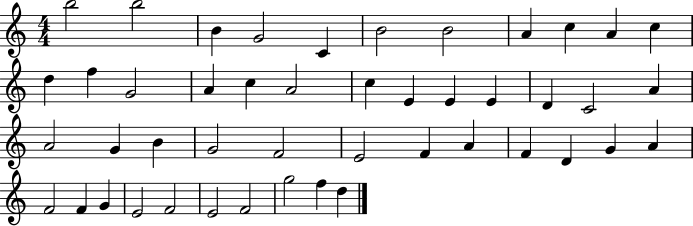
B5/h B5/h B4/q G4/h C4/q B4/h B4/h A4/q C5/q A4/q C5/q D5/q F5/q G4/h A4/q C5/q A4/h C5/q E4/q E4/q E4/q D4/q C4/h A4/q A4/h G4/q B4/q G4/h F4/h E4/h F4/q A4/q F4/q D4/q G4/q A4/q F4/h F4/q G4/q E4/h F4/h E4/h F4/h G5/h F5/q D5/q